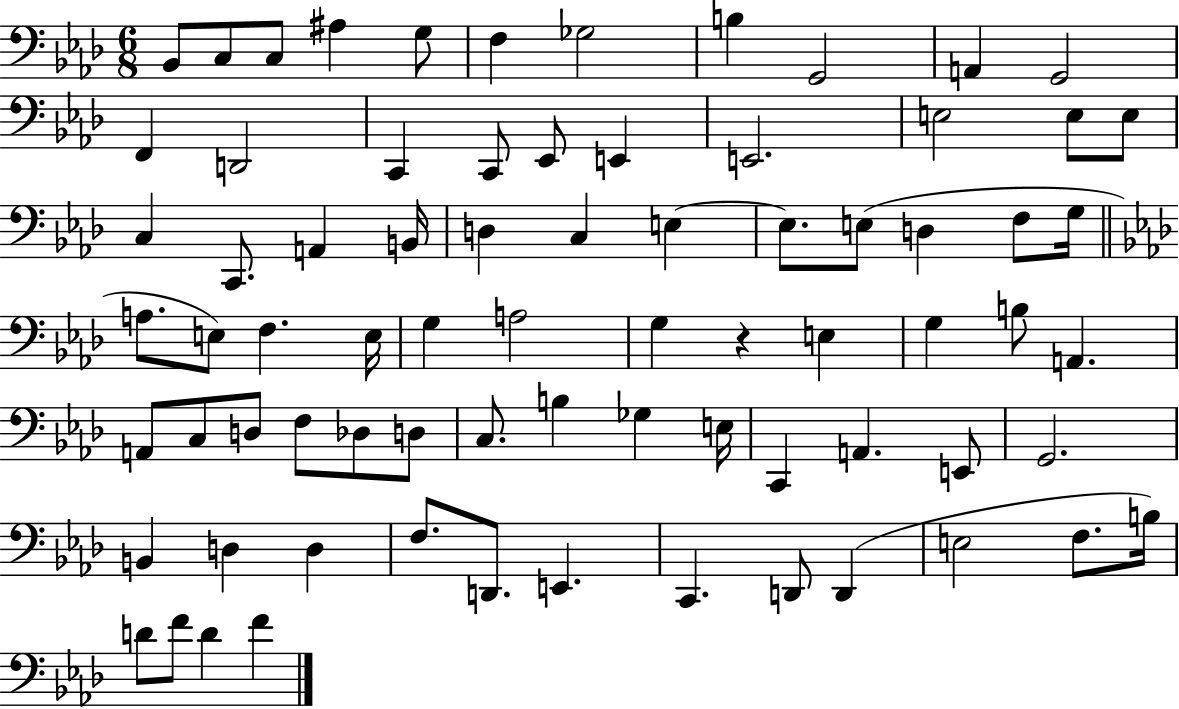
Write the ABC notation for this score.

X:1
T:
M:6/8
L:1/8
K:Ab clef=bass
B,, C, C, ^A,2 G, | F,2 _G,4 | =B,2 G,,4 | =A,,2 G,,4 |
F,,2 =D,,4 | C,,2 C,, E,, =E,,2 | =E,,6 | =E,4 =E, =E, |
C,2 C,,3/2 =A,,2 =B,,/2 | =D,2 C,2 =E,2- | =E,3/2 (=E, =D,2 F, G,/2 ||
K:Ab clef=bass
=A,3/2 =E,) F,3 =E,/2 | G,2 =A,4 | G,2 z2 =E,2 | G,2 =B, =A,,3 |
=A,, C, =D, F, _D, =D, | C,3/2 =B,2 _G,2 =E,/2 | C,,2 =A,,3 =E,, | G,,6 |
=B,,2 =D,2 =D,2 | F,3/2 =D,,3/2 =E,,3 | C,,3 =D,, (=D,,2 | =E,4 F,3/2 =B,/2) |
=D F =D2 F2 |]